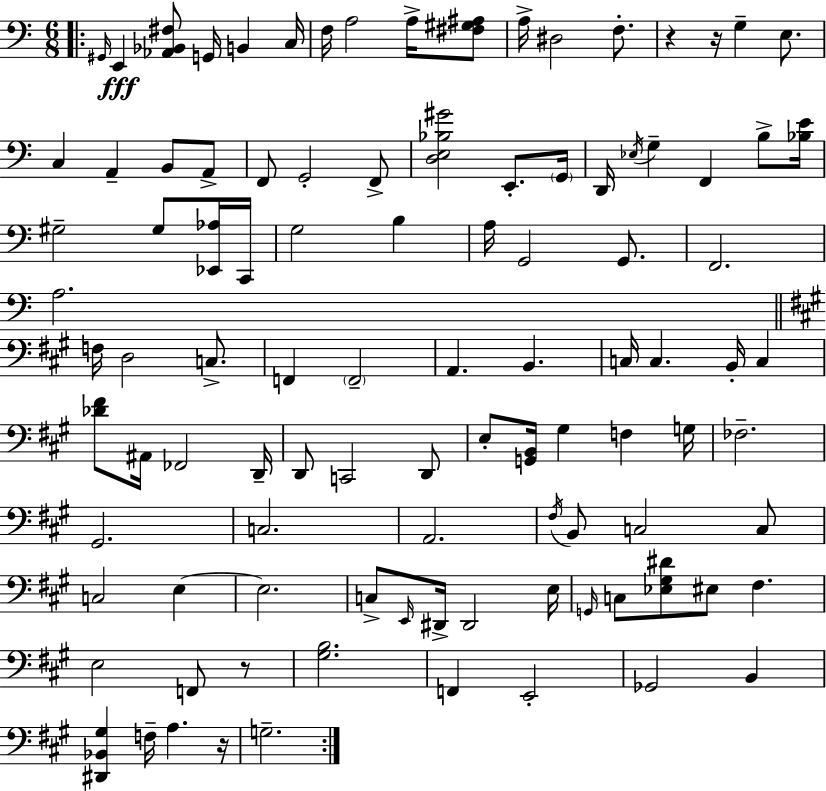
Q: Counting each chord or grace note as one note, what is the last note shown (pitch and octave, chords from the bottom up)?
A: G3